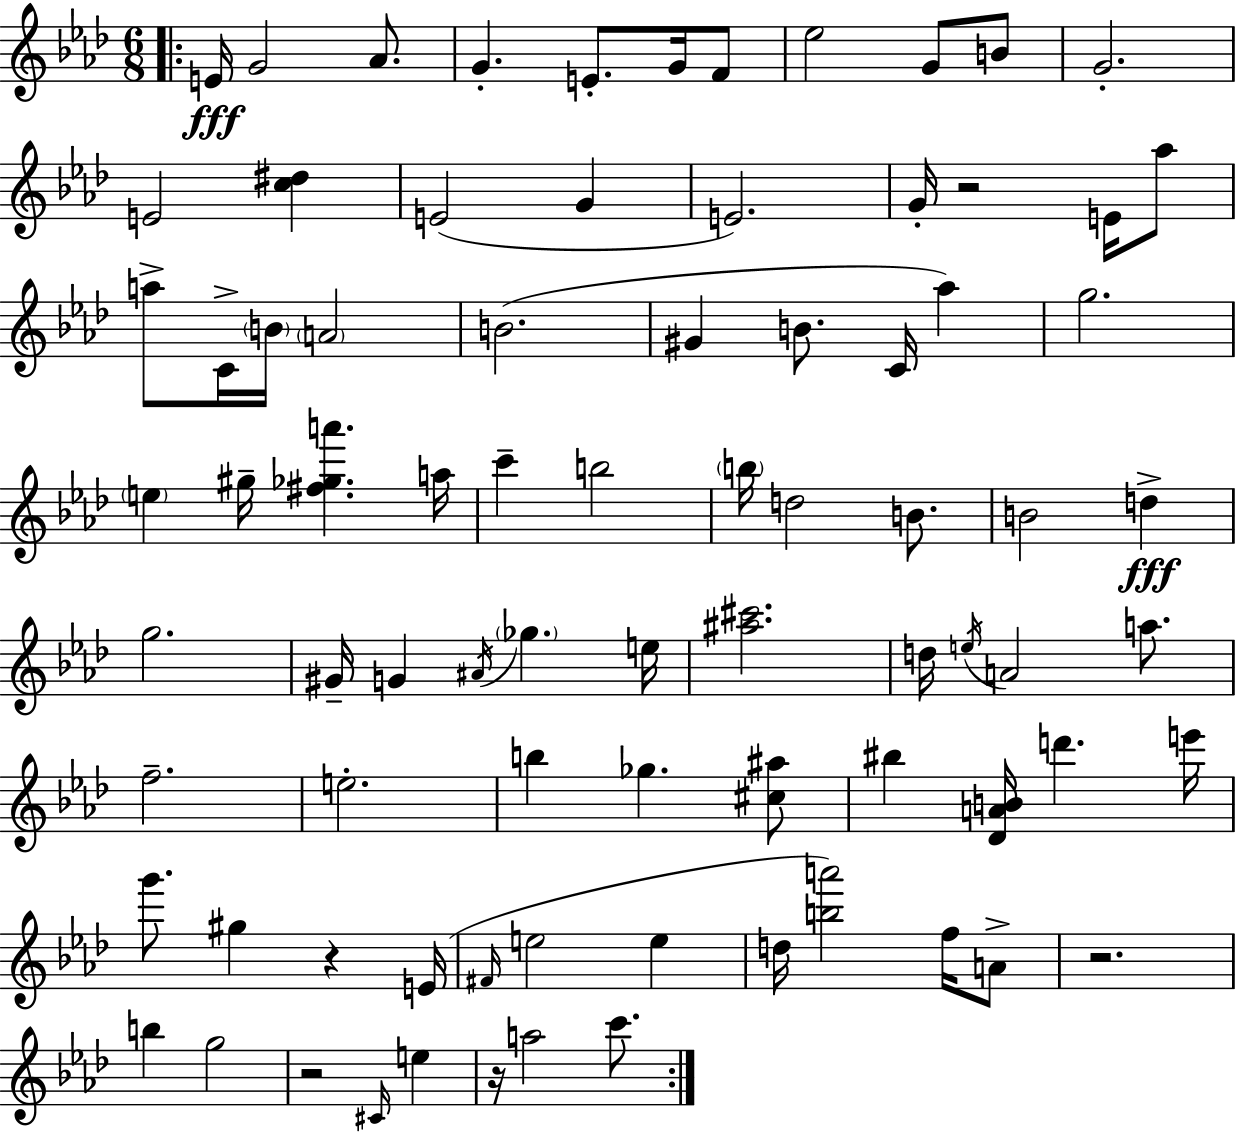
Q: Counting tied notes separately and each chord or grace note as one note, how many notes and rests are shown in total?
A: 81